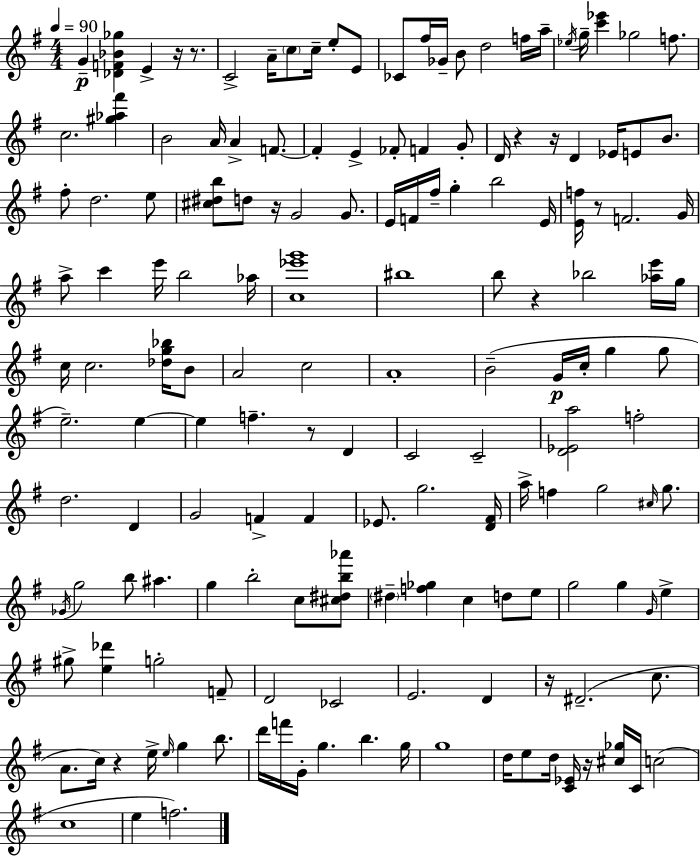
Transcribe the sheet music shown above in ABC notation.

X:1
T:
M:4/4
L:1/8
Q:1/4=90
K:Em
!p!!tenuto!G2 [_D=F_B_g]2 !accent!E2 z/2 z3/2 | !accent!C4 !tenuto!A/2 c !tenuto!c/2 .e E | _C f/2 !tenuto!_G/2 B d4 =f/2 !tenuto!a/2 | {/_e/2} !tenuto!g/2 [c'_e']2 _g4 =f3/2 |
c6 [^g_af']2 | B4 A/2 !accent!A2 =F3/2- | .=F2 !accent!E2 ._F =F2 .G | D/2 z2 z/2 D2 _E/2 =E B3/2 |
.f d6 e | [^c^db] =d z/2 G4 G3/2 | E/2 =F/2 !tenuto!^f/2 .g2 b4 E/2 | [E=f]/2 z =F6 G/2 |
!accent!a c'2 e'/2 b4 _a/2 | [c_e'g']8 | ^b8 | b z2 _b4 [_ae']/2 g/2 |
c/2 c6 [_dg_b]/2 =B | A4 c4 | .A8 | (!tenuto!B4 !p!G/2 .c/2 g2 g |
!tenuto!e6) e2- | e2 !tenuto!=f3 z D2 | C4 !tenuto!C4 | [D_Ea]4 .=f4 |
d6 D2 | G4 !accent!=F2 =F2 | _E3/2 g6 [DF]/2 | !accent!a/2 =f2 g4 {^c/2} g3/2 |
{/_G/2} =g4 b ^a3 | g2 .b4 c [^c^db_a'] | !tenuto!^d2 [=f_g]2 c2 =d e | g4 g2 {G/2} !accent!e2 |
!accent!^g [e_d']2 .=g4 !tenuto!=F | D4 _C4 | E6 D2 | z/2 (!tenuto!^D6 c3/2 |
A3/2 c/2) z2 !accent!e/2 {e/2} g2 b3/2 | d'/2 =f'/2 .G/2 g3 b3 g/2 | g8 | d/2 e d/2 [C_E]/2 z/2 [^c_g]/2 =C/2 (=c4 |
c8 | e2 =f6) |]